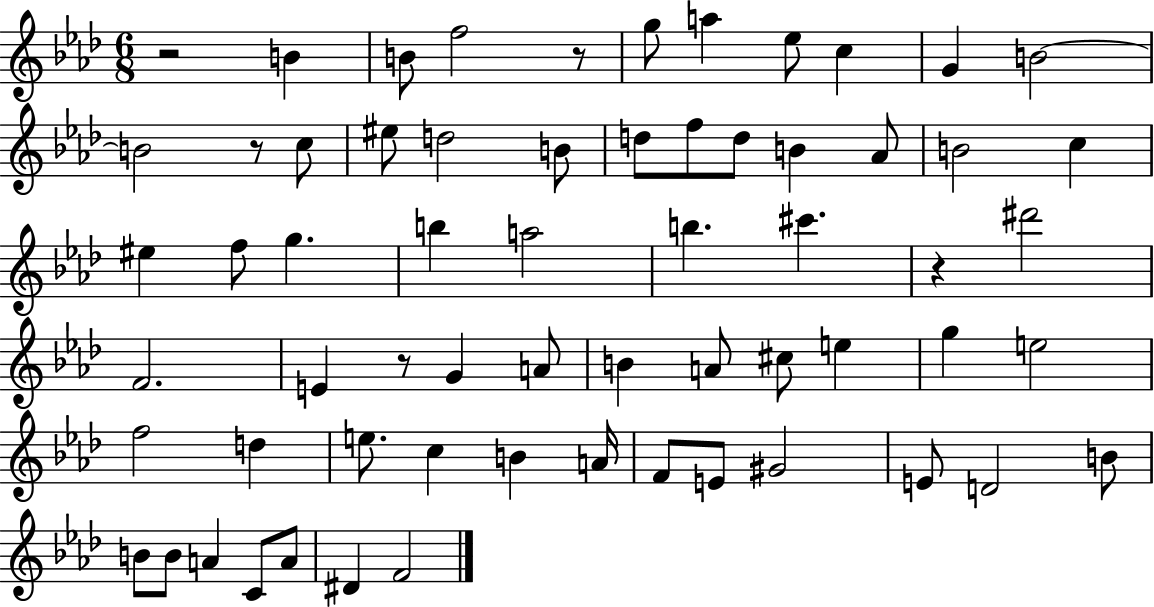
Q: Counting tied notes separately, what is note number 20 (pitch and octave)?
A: B4